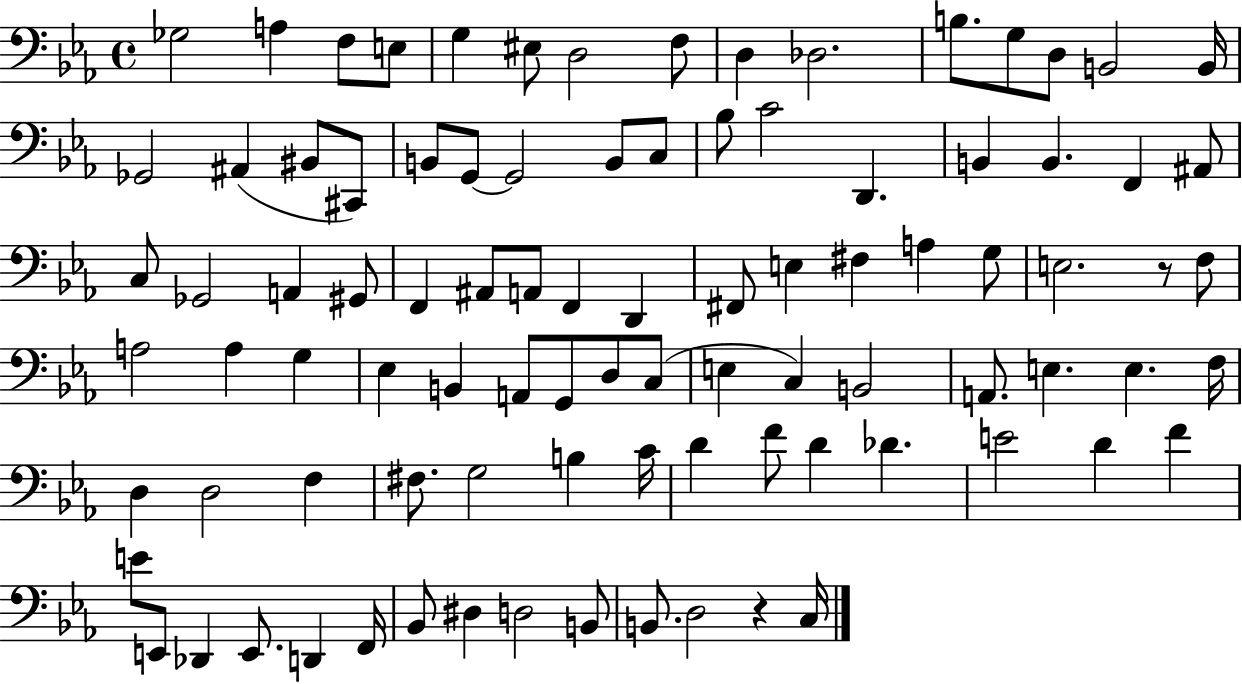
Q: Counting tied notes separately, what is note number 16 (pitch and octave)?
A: Gb2